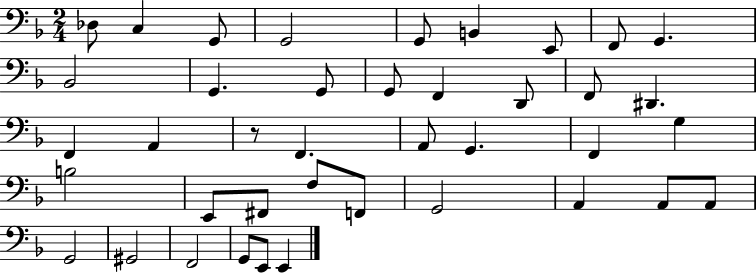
{
  \clef bass
  \numericTimeSignature
  \time 2/4
  \key f \major
  des8 c4 g,8 | g,2 | g,8 b,4 e,8 | f,8 g,4. | \break bes,2 | g,4. g,8 | g,8 f,4 d,8 | f,8 dis,4. | \break f,4 a,4 | r8 f,4. | a,8 g,4. | f,4 g4 | \break b2 | e,8 fis,8 f8 f,8 | g,2 | a,4 a,8 a,8 | \break g,2 | gis,2 | f,2 | g,8 e,8 e,4 | \break \bar "|."
}